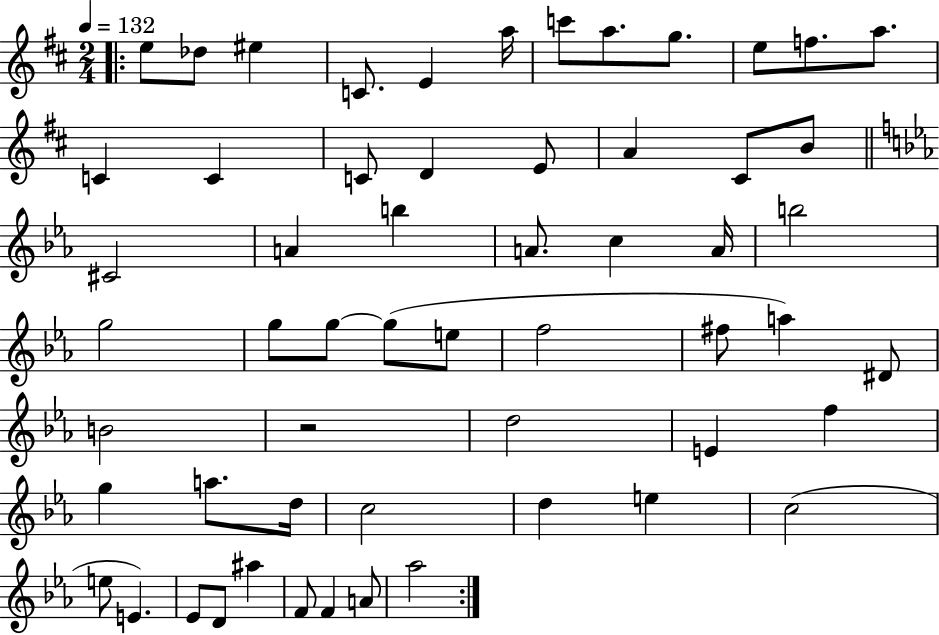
{
  \clef treble
  \numericTimeSignature
  \time 2/4
  \key d \major
  \tempo 4 = 132
  \repeat volta 2 { \bar ".|:" e''8 des''8 eis''4 | c'8. e'4 a''16 | c'''8 a''8. g''8. | e''8 f''8. a''8. | \break c'4 c'4 | c'8 d'4 e'8 | a'4 cis'8 b'8 | \bar "||" \break \key ees \major cis'2 | a'4 b''4 | a'8. c''4 a'16 | b''2 | \break g''2 | g''8 g''8~ g''8( e''8 | f''2 | fis''8 a''4) dis'8 | \break b'2 | r2 | d''2 | e'4 f''4 | \break g''4 a''8. d''16 | c''2 | d''4 e''4 | c''2( | \break e''8 e'4.) | ees'8 d'8 ais''4 | f'8 f'4 a'8 | aes''2 | \break }
}